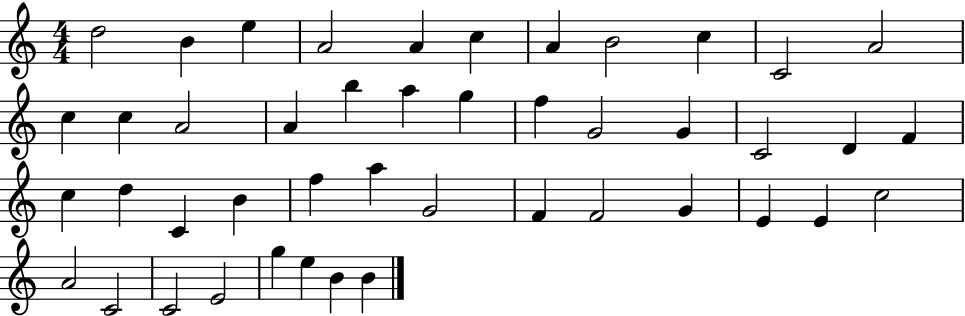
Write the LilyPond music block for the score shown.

{
  \clef treble
  \numericTimeSignature
  \time 4/4
  \key c \major
  d''2 b'4 e''4 | a'2 a'4 c''4 | a'4 b'2 c''4 | c'2 a'2 | \break c''4 c''4 a'2 | a'4 b''4 a''4 g''4 | f''4 g'2 g'4 | c'2 d'4 f'4 | \break c''4 d''4 c'4 b'4 | f''4 a''4 g'2 | f'4 f'2 g'4 | e'4 e'4 c''2 | \break a'2 c'2 | c'2 e'2 | g''4 e''4 b'4 b'4 | \bar "|."
}